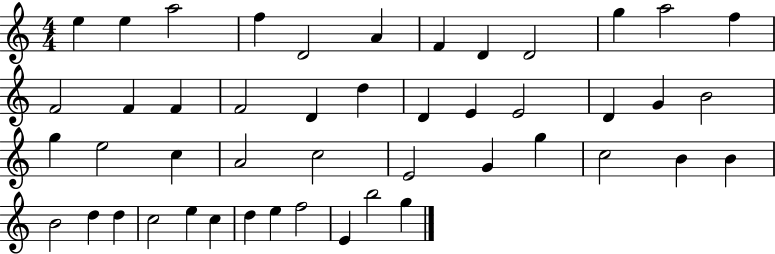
E5/q E5/q A5/h F5/q D4/h A4/q F4/q D4/q D4/h G5/q A5/h F5/q F4/h F4/q F4/q F4/h D4/q D5/q D4/q E4/q E4/h D4/q G4/q B4/h G5/q E5/h C5/q A4/h C5/h E4/h G4/q G5/q C5/h B4/q B4/q B4/h D5/q D5/q C5/h E5/q C5/q D5/q E5/q F5/h E4/q B5/h G5/q